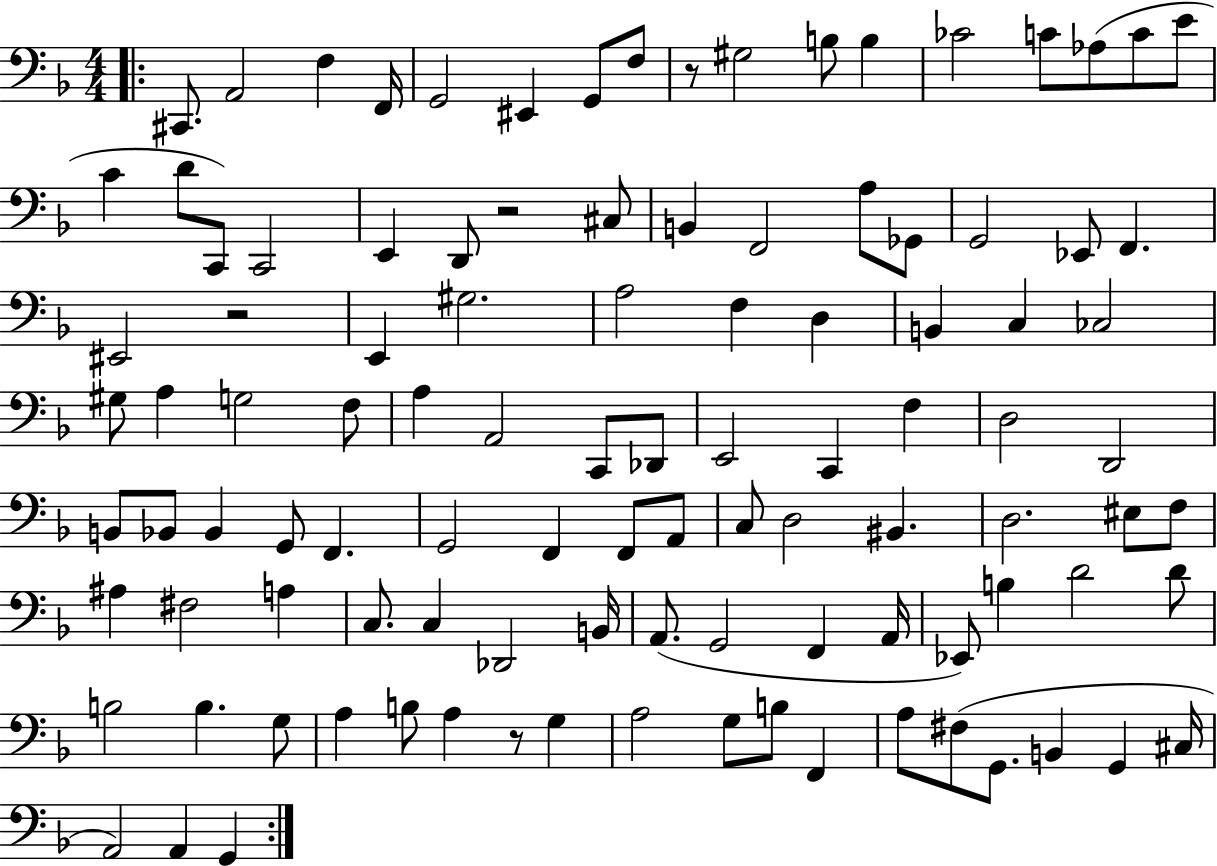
X:1
T:
M:4/4
L:1/8
K:F clef=bass
|: ^C,,3/2 A,,4 F,2 F,,/2 | G,,4 ^E,,2 G,, F, | z ^G,4 =B, =B,2 | _C4 =C (_A, =C E |
C2 D C,,) C,,4 | E,,2 D,, z4 ^C, | =B,,2 F,,4 A, _G,, | G,,4 _E,, F,,3 |
^E,,4 z4 | E,,2 ^G,6 | A,4 F,2 D,2 | =B,,2 C,2 _C,4 |
^G, A,2 =G,4 F, | A,2 A,,4 C,, _D,, | E,,4 C,,2 F,2 | D,4 D,,4 |
=B,, _B,, _B,,2 G,, F,,3 | G,,4 F,,2 F,, A,, | C, D,4 ^B,,3 | D,6 ^E, F, |
^A,2 ^F,4 =A,2 | C,3/2 C,2 _D,,4 =B,,/2 | (A,,3/2 G,,4 F,,2 A,,/2 | _E,,) =B,2 D4 D |
=B,4 =B,3 G, | A,2 =B, A,2 z G,2 | A,4 G, =B, F,,2 | A, (^F, G,,3/2 =B,,2 G,,2 ^C,/2 |
A,,4) A,,2 G,,2 :|